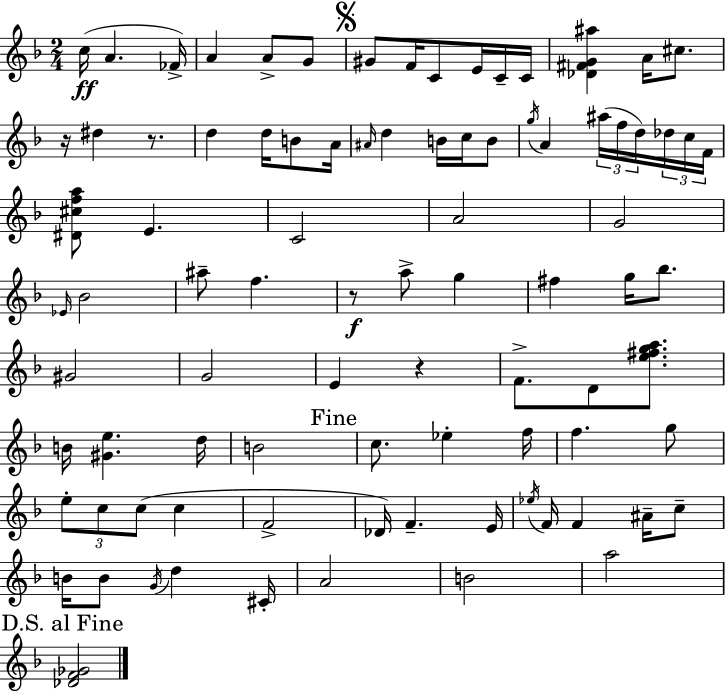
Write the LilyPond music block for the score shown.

{
  \clef treble
  \numericTimeSignature
  \time 2/4
  \key d \minor
  c''16(\ff a'4. fes'16->) | a'4 a'8-> g'8 | \mark \markup { \musicglyph "scripts.segno" } gis'8 f'16 c'8 e'16 c'16-- c'16 | <des' fis' g' ais''>4 a'16 cis''8. | \break r16 dis''4 r8. | d''4 d''16 b'8 a'16 | \grace { ais'16 } d''4 b'16 c''16 b'8 | \acciaccatura { g''16 } a'4 \tuplet 3/2 { ais''16( f''16 d''16) } \tuplet 3/2 { des''16 c''16 f'16 } | \break <dis' cis'' f'' a''>8 e'4. | c'2 | a'2 | g'2 | \break \grace { ees'16 } bes'2 | ais''8-- f''4. | r8\f a''8-> g''4 | fis''4 g''16 bes''8. | \break gis'2 | g'2 | e'4 r4 | f'8.-> d'8 <e'' fis'' g'' a''>8. | \break b'16 <gis' e''>4. d''16 | b'2 | \once \override Score.RehearsalMark.break-visibility = #begin-of-line-invisible \once \override Score.RehearsalMark.self-alignment-X = #RIGHT \mark "Fine" c''8. ees''4-. f''16 | f''4. g''8 | \break \tuplet 3/2 { e''8-. c''8 c''8( } c''4 | f'2-> | des'16) f'4.-- e'16 | \acciaccatura { ees''16 } f'16 f'4 ais'16-- c''8-- | \break b'16 b'8 \acciaccatura { g'16 } d''4 cis'16-. | a'2 | b'2 | a''2 | \break <des' f' ges'>2 | \once \override Score.RehearsalMark.break-visibility = #begin-of-line-invisible \once \override Score.RehearsalMark.self-alignment-X = #RIGHT \mark "D.S. al Fine" \bar "|."
}